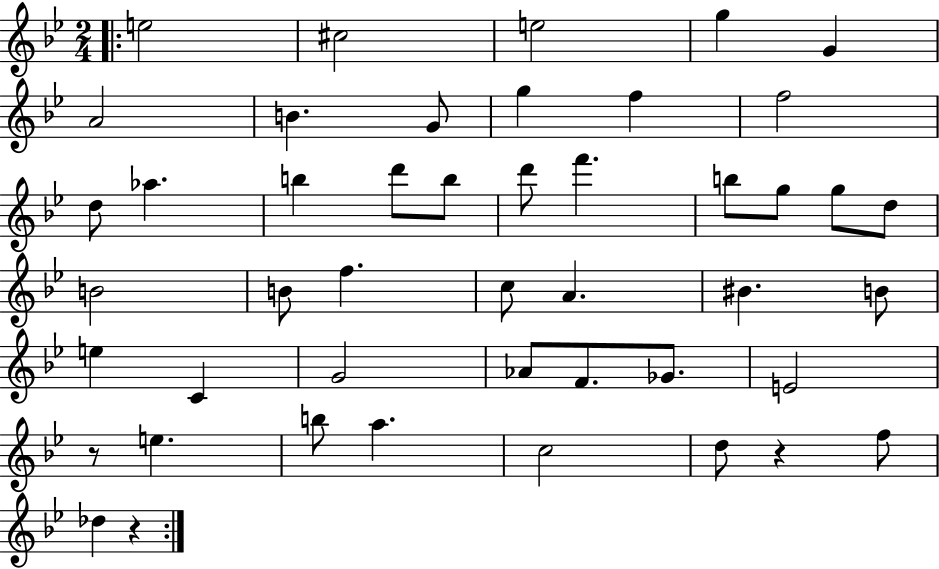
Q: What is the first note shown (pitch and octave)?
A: E5